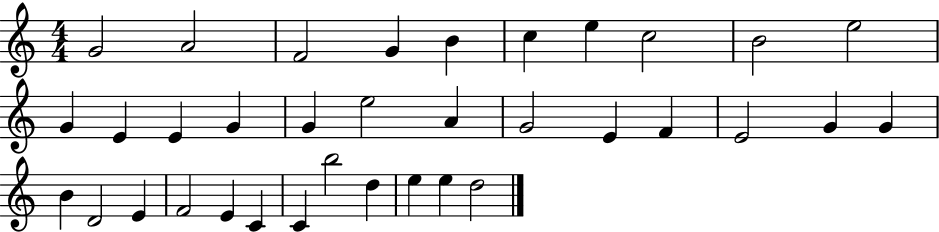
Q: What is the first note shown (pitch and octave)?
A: G4